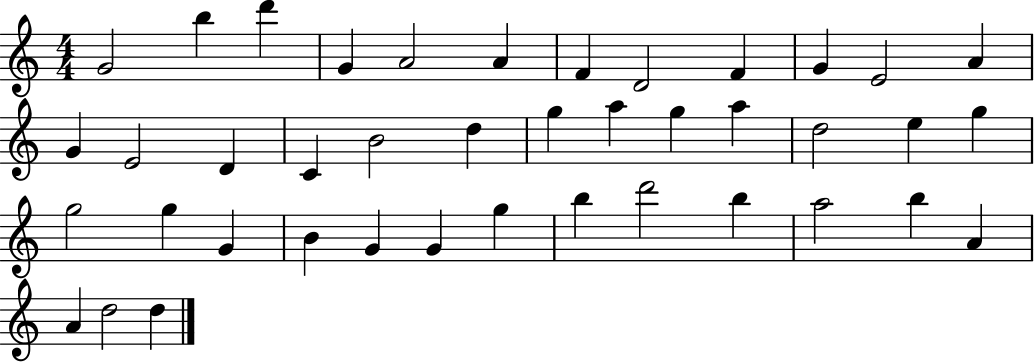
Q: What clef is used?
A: treble